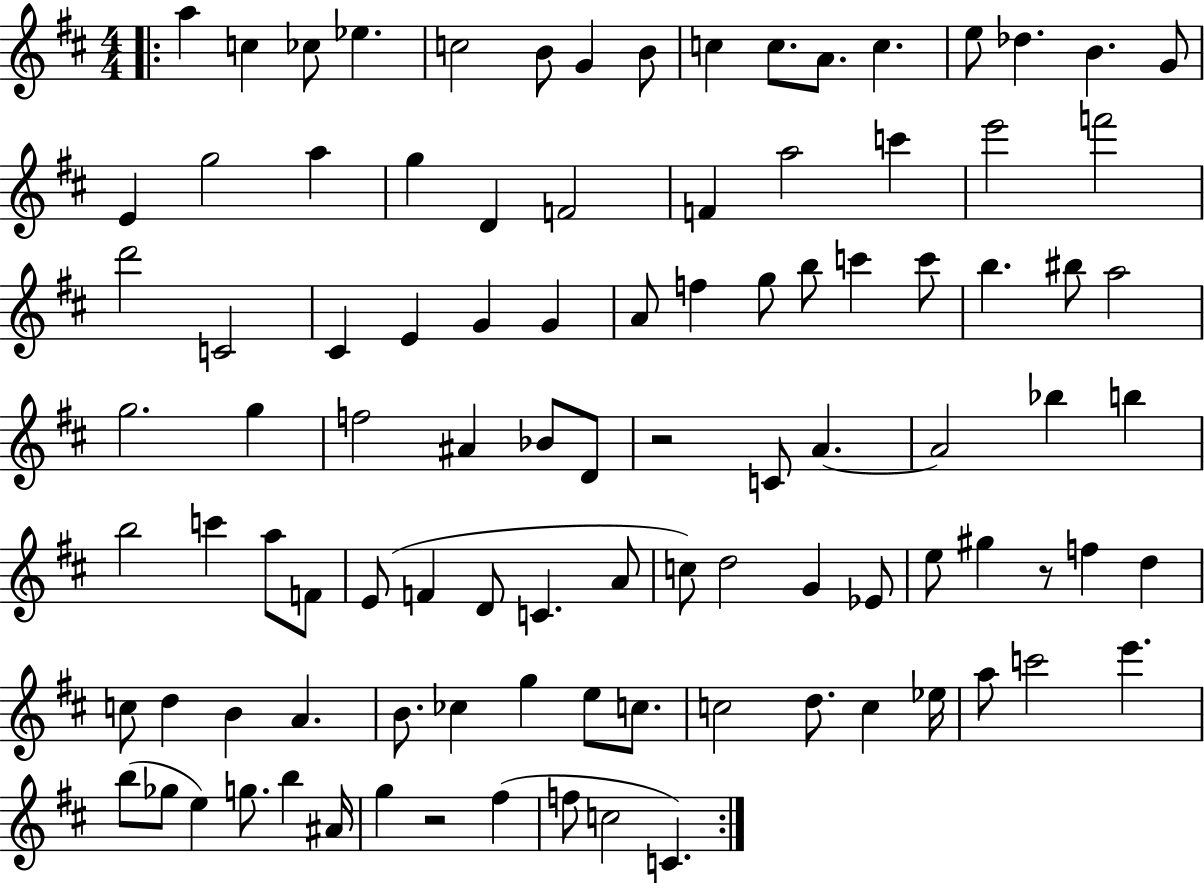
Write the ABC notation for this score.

X:1
T:
M:4/4
L:1/8
K:D
|: a2 =c2 _c _e3 | =c4 B G2 B | =c2 =c3/2 A3/2 =c3 | e _d3 B3 G |
E2 g4 a2 | g2 D2 =F4 | =F2 a4 =c'2 | e'4 =f'4 |
d'4 =C4 | C2 E2 G2 G2 | A =f2 g b =c'2 =c' | b3 ^b a4 |
g6 g2 | =f4 ^A2 _B D | z4 =C A3- | A4 _b2 =b2 |
b4 =c'2 a =F | (E =F2 D =C3 A | =c) d4 G2 _E | e ^g2 z =f2 d2 |
=c d2 B2 A3 | B3/2 _c2 g2 e =c3/2 | =c4 d3/2 =c2 _e/2 | a =c'4 e'3 |
(b _g e2) =g3/2 b2 ^A/2 | g2 z4 (f2 | =f =c4 =C3) :|